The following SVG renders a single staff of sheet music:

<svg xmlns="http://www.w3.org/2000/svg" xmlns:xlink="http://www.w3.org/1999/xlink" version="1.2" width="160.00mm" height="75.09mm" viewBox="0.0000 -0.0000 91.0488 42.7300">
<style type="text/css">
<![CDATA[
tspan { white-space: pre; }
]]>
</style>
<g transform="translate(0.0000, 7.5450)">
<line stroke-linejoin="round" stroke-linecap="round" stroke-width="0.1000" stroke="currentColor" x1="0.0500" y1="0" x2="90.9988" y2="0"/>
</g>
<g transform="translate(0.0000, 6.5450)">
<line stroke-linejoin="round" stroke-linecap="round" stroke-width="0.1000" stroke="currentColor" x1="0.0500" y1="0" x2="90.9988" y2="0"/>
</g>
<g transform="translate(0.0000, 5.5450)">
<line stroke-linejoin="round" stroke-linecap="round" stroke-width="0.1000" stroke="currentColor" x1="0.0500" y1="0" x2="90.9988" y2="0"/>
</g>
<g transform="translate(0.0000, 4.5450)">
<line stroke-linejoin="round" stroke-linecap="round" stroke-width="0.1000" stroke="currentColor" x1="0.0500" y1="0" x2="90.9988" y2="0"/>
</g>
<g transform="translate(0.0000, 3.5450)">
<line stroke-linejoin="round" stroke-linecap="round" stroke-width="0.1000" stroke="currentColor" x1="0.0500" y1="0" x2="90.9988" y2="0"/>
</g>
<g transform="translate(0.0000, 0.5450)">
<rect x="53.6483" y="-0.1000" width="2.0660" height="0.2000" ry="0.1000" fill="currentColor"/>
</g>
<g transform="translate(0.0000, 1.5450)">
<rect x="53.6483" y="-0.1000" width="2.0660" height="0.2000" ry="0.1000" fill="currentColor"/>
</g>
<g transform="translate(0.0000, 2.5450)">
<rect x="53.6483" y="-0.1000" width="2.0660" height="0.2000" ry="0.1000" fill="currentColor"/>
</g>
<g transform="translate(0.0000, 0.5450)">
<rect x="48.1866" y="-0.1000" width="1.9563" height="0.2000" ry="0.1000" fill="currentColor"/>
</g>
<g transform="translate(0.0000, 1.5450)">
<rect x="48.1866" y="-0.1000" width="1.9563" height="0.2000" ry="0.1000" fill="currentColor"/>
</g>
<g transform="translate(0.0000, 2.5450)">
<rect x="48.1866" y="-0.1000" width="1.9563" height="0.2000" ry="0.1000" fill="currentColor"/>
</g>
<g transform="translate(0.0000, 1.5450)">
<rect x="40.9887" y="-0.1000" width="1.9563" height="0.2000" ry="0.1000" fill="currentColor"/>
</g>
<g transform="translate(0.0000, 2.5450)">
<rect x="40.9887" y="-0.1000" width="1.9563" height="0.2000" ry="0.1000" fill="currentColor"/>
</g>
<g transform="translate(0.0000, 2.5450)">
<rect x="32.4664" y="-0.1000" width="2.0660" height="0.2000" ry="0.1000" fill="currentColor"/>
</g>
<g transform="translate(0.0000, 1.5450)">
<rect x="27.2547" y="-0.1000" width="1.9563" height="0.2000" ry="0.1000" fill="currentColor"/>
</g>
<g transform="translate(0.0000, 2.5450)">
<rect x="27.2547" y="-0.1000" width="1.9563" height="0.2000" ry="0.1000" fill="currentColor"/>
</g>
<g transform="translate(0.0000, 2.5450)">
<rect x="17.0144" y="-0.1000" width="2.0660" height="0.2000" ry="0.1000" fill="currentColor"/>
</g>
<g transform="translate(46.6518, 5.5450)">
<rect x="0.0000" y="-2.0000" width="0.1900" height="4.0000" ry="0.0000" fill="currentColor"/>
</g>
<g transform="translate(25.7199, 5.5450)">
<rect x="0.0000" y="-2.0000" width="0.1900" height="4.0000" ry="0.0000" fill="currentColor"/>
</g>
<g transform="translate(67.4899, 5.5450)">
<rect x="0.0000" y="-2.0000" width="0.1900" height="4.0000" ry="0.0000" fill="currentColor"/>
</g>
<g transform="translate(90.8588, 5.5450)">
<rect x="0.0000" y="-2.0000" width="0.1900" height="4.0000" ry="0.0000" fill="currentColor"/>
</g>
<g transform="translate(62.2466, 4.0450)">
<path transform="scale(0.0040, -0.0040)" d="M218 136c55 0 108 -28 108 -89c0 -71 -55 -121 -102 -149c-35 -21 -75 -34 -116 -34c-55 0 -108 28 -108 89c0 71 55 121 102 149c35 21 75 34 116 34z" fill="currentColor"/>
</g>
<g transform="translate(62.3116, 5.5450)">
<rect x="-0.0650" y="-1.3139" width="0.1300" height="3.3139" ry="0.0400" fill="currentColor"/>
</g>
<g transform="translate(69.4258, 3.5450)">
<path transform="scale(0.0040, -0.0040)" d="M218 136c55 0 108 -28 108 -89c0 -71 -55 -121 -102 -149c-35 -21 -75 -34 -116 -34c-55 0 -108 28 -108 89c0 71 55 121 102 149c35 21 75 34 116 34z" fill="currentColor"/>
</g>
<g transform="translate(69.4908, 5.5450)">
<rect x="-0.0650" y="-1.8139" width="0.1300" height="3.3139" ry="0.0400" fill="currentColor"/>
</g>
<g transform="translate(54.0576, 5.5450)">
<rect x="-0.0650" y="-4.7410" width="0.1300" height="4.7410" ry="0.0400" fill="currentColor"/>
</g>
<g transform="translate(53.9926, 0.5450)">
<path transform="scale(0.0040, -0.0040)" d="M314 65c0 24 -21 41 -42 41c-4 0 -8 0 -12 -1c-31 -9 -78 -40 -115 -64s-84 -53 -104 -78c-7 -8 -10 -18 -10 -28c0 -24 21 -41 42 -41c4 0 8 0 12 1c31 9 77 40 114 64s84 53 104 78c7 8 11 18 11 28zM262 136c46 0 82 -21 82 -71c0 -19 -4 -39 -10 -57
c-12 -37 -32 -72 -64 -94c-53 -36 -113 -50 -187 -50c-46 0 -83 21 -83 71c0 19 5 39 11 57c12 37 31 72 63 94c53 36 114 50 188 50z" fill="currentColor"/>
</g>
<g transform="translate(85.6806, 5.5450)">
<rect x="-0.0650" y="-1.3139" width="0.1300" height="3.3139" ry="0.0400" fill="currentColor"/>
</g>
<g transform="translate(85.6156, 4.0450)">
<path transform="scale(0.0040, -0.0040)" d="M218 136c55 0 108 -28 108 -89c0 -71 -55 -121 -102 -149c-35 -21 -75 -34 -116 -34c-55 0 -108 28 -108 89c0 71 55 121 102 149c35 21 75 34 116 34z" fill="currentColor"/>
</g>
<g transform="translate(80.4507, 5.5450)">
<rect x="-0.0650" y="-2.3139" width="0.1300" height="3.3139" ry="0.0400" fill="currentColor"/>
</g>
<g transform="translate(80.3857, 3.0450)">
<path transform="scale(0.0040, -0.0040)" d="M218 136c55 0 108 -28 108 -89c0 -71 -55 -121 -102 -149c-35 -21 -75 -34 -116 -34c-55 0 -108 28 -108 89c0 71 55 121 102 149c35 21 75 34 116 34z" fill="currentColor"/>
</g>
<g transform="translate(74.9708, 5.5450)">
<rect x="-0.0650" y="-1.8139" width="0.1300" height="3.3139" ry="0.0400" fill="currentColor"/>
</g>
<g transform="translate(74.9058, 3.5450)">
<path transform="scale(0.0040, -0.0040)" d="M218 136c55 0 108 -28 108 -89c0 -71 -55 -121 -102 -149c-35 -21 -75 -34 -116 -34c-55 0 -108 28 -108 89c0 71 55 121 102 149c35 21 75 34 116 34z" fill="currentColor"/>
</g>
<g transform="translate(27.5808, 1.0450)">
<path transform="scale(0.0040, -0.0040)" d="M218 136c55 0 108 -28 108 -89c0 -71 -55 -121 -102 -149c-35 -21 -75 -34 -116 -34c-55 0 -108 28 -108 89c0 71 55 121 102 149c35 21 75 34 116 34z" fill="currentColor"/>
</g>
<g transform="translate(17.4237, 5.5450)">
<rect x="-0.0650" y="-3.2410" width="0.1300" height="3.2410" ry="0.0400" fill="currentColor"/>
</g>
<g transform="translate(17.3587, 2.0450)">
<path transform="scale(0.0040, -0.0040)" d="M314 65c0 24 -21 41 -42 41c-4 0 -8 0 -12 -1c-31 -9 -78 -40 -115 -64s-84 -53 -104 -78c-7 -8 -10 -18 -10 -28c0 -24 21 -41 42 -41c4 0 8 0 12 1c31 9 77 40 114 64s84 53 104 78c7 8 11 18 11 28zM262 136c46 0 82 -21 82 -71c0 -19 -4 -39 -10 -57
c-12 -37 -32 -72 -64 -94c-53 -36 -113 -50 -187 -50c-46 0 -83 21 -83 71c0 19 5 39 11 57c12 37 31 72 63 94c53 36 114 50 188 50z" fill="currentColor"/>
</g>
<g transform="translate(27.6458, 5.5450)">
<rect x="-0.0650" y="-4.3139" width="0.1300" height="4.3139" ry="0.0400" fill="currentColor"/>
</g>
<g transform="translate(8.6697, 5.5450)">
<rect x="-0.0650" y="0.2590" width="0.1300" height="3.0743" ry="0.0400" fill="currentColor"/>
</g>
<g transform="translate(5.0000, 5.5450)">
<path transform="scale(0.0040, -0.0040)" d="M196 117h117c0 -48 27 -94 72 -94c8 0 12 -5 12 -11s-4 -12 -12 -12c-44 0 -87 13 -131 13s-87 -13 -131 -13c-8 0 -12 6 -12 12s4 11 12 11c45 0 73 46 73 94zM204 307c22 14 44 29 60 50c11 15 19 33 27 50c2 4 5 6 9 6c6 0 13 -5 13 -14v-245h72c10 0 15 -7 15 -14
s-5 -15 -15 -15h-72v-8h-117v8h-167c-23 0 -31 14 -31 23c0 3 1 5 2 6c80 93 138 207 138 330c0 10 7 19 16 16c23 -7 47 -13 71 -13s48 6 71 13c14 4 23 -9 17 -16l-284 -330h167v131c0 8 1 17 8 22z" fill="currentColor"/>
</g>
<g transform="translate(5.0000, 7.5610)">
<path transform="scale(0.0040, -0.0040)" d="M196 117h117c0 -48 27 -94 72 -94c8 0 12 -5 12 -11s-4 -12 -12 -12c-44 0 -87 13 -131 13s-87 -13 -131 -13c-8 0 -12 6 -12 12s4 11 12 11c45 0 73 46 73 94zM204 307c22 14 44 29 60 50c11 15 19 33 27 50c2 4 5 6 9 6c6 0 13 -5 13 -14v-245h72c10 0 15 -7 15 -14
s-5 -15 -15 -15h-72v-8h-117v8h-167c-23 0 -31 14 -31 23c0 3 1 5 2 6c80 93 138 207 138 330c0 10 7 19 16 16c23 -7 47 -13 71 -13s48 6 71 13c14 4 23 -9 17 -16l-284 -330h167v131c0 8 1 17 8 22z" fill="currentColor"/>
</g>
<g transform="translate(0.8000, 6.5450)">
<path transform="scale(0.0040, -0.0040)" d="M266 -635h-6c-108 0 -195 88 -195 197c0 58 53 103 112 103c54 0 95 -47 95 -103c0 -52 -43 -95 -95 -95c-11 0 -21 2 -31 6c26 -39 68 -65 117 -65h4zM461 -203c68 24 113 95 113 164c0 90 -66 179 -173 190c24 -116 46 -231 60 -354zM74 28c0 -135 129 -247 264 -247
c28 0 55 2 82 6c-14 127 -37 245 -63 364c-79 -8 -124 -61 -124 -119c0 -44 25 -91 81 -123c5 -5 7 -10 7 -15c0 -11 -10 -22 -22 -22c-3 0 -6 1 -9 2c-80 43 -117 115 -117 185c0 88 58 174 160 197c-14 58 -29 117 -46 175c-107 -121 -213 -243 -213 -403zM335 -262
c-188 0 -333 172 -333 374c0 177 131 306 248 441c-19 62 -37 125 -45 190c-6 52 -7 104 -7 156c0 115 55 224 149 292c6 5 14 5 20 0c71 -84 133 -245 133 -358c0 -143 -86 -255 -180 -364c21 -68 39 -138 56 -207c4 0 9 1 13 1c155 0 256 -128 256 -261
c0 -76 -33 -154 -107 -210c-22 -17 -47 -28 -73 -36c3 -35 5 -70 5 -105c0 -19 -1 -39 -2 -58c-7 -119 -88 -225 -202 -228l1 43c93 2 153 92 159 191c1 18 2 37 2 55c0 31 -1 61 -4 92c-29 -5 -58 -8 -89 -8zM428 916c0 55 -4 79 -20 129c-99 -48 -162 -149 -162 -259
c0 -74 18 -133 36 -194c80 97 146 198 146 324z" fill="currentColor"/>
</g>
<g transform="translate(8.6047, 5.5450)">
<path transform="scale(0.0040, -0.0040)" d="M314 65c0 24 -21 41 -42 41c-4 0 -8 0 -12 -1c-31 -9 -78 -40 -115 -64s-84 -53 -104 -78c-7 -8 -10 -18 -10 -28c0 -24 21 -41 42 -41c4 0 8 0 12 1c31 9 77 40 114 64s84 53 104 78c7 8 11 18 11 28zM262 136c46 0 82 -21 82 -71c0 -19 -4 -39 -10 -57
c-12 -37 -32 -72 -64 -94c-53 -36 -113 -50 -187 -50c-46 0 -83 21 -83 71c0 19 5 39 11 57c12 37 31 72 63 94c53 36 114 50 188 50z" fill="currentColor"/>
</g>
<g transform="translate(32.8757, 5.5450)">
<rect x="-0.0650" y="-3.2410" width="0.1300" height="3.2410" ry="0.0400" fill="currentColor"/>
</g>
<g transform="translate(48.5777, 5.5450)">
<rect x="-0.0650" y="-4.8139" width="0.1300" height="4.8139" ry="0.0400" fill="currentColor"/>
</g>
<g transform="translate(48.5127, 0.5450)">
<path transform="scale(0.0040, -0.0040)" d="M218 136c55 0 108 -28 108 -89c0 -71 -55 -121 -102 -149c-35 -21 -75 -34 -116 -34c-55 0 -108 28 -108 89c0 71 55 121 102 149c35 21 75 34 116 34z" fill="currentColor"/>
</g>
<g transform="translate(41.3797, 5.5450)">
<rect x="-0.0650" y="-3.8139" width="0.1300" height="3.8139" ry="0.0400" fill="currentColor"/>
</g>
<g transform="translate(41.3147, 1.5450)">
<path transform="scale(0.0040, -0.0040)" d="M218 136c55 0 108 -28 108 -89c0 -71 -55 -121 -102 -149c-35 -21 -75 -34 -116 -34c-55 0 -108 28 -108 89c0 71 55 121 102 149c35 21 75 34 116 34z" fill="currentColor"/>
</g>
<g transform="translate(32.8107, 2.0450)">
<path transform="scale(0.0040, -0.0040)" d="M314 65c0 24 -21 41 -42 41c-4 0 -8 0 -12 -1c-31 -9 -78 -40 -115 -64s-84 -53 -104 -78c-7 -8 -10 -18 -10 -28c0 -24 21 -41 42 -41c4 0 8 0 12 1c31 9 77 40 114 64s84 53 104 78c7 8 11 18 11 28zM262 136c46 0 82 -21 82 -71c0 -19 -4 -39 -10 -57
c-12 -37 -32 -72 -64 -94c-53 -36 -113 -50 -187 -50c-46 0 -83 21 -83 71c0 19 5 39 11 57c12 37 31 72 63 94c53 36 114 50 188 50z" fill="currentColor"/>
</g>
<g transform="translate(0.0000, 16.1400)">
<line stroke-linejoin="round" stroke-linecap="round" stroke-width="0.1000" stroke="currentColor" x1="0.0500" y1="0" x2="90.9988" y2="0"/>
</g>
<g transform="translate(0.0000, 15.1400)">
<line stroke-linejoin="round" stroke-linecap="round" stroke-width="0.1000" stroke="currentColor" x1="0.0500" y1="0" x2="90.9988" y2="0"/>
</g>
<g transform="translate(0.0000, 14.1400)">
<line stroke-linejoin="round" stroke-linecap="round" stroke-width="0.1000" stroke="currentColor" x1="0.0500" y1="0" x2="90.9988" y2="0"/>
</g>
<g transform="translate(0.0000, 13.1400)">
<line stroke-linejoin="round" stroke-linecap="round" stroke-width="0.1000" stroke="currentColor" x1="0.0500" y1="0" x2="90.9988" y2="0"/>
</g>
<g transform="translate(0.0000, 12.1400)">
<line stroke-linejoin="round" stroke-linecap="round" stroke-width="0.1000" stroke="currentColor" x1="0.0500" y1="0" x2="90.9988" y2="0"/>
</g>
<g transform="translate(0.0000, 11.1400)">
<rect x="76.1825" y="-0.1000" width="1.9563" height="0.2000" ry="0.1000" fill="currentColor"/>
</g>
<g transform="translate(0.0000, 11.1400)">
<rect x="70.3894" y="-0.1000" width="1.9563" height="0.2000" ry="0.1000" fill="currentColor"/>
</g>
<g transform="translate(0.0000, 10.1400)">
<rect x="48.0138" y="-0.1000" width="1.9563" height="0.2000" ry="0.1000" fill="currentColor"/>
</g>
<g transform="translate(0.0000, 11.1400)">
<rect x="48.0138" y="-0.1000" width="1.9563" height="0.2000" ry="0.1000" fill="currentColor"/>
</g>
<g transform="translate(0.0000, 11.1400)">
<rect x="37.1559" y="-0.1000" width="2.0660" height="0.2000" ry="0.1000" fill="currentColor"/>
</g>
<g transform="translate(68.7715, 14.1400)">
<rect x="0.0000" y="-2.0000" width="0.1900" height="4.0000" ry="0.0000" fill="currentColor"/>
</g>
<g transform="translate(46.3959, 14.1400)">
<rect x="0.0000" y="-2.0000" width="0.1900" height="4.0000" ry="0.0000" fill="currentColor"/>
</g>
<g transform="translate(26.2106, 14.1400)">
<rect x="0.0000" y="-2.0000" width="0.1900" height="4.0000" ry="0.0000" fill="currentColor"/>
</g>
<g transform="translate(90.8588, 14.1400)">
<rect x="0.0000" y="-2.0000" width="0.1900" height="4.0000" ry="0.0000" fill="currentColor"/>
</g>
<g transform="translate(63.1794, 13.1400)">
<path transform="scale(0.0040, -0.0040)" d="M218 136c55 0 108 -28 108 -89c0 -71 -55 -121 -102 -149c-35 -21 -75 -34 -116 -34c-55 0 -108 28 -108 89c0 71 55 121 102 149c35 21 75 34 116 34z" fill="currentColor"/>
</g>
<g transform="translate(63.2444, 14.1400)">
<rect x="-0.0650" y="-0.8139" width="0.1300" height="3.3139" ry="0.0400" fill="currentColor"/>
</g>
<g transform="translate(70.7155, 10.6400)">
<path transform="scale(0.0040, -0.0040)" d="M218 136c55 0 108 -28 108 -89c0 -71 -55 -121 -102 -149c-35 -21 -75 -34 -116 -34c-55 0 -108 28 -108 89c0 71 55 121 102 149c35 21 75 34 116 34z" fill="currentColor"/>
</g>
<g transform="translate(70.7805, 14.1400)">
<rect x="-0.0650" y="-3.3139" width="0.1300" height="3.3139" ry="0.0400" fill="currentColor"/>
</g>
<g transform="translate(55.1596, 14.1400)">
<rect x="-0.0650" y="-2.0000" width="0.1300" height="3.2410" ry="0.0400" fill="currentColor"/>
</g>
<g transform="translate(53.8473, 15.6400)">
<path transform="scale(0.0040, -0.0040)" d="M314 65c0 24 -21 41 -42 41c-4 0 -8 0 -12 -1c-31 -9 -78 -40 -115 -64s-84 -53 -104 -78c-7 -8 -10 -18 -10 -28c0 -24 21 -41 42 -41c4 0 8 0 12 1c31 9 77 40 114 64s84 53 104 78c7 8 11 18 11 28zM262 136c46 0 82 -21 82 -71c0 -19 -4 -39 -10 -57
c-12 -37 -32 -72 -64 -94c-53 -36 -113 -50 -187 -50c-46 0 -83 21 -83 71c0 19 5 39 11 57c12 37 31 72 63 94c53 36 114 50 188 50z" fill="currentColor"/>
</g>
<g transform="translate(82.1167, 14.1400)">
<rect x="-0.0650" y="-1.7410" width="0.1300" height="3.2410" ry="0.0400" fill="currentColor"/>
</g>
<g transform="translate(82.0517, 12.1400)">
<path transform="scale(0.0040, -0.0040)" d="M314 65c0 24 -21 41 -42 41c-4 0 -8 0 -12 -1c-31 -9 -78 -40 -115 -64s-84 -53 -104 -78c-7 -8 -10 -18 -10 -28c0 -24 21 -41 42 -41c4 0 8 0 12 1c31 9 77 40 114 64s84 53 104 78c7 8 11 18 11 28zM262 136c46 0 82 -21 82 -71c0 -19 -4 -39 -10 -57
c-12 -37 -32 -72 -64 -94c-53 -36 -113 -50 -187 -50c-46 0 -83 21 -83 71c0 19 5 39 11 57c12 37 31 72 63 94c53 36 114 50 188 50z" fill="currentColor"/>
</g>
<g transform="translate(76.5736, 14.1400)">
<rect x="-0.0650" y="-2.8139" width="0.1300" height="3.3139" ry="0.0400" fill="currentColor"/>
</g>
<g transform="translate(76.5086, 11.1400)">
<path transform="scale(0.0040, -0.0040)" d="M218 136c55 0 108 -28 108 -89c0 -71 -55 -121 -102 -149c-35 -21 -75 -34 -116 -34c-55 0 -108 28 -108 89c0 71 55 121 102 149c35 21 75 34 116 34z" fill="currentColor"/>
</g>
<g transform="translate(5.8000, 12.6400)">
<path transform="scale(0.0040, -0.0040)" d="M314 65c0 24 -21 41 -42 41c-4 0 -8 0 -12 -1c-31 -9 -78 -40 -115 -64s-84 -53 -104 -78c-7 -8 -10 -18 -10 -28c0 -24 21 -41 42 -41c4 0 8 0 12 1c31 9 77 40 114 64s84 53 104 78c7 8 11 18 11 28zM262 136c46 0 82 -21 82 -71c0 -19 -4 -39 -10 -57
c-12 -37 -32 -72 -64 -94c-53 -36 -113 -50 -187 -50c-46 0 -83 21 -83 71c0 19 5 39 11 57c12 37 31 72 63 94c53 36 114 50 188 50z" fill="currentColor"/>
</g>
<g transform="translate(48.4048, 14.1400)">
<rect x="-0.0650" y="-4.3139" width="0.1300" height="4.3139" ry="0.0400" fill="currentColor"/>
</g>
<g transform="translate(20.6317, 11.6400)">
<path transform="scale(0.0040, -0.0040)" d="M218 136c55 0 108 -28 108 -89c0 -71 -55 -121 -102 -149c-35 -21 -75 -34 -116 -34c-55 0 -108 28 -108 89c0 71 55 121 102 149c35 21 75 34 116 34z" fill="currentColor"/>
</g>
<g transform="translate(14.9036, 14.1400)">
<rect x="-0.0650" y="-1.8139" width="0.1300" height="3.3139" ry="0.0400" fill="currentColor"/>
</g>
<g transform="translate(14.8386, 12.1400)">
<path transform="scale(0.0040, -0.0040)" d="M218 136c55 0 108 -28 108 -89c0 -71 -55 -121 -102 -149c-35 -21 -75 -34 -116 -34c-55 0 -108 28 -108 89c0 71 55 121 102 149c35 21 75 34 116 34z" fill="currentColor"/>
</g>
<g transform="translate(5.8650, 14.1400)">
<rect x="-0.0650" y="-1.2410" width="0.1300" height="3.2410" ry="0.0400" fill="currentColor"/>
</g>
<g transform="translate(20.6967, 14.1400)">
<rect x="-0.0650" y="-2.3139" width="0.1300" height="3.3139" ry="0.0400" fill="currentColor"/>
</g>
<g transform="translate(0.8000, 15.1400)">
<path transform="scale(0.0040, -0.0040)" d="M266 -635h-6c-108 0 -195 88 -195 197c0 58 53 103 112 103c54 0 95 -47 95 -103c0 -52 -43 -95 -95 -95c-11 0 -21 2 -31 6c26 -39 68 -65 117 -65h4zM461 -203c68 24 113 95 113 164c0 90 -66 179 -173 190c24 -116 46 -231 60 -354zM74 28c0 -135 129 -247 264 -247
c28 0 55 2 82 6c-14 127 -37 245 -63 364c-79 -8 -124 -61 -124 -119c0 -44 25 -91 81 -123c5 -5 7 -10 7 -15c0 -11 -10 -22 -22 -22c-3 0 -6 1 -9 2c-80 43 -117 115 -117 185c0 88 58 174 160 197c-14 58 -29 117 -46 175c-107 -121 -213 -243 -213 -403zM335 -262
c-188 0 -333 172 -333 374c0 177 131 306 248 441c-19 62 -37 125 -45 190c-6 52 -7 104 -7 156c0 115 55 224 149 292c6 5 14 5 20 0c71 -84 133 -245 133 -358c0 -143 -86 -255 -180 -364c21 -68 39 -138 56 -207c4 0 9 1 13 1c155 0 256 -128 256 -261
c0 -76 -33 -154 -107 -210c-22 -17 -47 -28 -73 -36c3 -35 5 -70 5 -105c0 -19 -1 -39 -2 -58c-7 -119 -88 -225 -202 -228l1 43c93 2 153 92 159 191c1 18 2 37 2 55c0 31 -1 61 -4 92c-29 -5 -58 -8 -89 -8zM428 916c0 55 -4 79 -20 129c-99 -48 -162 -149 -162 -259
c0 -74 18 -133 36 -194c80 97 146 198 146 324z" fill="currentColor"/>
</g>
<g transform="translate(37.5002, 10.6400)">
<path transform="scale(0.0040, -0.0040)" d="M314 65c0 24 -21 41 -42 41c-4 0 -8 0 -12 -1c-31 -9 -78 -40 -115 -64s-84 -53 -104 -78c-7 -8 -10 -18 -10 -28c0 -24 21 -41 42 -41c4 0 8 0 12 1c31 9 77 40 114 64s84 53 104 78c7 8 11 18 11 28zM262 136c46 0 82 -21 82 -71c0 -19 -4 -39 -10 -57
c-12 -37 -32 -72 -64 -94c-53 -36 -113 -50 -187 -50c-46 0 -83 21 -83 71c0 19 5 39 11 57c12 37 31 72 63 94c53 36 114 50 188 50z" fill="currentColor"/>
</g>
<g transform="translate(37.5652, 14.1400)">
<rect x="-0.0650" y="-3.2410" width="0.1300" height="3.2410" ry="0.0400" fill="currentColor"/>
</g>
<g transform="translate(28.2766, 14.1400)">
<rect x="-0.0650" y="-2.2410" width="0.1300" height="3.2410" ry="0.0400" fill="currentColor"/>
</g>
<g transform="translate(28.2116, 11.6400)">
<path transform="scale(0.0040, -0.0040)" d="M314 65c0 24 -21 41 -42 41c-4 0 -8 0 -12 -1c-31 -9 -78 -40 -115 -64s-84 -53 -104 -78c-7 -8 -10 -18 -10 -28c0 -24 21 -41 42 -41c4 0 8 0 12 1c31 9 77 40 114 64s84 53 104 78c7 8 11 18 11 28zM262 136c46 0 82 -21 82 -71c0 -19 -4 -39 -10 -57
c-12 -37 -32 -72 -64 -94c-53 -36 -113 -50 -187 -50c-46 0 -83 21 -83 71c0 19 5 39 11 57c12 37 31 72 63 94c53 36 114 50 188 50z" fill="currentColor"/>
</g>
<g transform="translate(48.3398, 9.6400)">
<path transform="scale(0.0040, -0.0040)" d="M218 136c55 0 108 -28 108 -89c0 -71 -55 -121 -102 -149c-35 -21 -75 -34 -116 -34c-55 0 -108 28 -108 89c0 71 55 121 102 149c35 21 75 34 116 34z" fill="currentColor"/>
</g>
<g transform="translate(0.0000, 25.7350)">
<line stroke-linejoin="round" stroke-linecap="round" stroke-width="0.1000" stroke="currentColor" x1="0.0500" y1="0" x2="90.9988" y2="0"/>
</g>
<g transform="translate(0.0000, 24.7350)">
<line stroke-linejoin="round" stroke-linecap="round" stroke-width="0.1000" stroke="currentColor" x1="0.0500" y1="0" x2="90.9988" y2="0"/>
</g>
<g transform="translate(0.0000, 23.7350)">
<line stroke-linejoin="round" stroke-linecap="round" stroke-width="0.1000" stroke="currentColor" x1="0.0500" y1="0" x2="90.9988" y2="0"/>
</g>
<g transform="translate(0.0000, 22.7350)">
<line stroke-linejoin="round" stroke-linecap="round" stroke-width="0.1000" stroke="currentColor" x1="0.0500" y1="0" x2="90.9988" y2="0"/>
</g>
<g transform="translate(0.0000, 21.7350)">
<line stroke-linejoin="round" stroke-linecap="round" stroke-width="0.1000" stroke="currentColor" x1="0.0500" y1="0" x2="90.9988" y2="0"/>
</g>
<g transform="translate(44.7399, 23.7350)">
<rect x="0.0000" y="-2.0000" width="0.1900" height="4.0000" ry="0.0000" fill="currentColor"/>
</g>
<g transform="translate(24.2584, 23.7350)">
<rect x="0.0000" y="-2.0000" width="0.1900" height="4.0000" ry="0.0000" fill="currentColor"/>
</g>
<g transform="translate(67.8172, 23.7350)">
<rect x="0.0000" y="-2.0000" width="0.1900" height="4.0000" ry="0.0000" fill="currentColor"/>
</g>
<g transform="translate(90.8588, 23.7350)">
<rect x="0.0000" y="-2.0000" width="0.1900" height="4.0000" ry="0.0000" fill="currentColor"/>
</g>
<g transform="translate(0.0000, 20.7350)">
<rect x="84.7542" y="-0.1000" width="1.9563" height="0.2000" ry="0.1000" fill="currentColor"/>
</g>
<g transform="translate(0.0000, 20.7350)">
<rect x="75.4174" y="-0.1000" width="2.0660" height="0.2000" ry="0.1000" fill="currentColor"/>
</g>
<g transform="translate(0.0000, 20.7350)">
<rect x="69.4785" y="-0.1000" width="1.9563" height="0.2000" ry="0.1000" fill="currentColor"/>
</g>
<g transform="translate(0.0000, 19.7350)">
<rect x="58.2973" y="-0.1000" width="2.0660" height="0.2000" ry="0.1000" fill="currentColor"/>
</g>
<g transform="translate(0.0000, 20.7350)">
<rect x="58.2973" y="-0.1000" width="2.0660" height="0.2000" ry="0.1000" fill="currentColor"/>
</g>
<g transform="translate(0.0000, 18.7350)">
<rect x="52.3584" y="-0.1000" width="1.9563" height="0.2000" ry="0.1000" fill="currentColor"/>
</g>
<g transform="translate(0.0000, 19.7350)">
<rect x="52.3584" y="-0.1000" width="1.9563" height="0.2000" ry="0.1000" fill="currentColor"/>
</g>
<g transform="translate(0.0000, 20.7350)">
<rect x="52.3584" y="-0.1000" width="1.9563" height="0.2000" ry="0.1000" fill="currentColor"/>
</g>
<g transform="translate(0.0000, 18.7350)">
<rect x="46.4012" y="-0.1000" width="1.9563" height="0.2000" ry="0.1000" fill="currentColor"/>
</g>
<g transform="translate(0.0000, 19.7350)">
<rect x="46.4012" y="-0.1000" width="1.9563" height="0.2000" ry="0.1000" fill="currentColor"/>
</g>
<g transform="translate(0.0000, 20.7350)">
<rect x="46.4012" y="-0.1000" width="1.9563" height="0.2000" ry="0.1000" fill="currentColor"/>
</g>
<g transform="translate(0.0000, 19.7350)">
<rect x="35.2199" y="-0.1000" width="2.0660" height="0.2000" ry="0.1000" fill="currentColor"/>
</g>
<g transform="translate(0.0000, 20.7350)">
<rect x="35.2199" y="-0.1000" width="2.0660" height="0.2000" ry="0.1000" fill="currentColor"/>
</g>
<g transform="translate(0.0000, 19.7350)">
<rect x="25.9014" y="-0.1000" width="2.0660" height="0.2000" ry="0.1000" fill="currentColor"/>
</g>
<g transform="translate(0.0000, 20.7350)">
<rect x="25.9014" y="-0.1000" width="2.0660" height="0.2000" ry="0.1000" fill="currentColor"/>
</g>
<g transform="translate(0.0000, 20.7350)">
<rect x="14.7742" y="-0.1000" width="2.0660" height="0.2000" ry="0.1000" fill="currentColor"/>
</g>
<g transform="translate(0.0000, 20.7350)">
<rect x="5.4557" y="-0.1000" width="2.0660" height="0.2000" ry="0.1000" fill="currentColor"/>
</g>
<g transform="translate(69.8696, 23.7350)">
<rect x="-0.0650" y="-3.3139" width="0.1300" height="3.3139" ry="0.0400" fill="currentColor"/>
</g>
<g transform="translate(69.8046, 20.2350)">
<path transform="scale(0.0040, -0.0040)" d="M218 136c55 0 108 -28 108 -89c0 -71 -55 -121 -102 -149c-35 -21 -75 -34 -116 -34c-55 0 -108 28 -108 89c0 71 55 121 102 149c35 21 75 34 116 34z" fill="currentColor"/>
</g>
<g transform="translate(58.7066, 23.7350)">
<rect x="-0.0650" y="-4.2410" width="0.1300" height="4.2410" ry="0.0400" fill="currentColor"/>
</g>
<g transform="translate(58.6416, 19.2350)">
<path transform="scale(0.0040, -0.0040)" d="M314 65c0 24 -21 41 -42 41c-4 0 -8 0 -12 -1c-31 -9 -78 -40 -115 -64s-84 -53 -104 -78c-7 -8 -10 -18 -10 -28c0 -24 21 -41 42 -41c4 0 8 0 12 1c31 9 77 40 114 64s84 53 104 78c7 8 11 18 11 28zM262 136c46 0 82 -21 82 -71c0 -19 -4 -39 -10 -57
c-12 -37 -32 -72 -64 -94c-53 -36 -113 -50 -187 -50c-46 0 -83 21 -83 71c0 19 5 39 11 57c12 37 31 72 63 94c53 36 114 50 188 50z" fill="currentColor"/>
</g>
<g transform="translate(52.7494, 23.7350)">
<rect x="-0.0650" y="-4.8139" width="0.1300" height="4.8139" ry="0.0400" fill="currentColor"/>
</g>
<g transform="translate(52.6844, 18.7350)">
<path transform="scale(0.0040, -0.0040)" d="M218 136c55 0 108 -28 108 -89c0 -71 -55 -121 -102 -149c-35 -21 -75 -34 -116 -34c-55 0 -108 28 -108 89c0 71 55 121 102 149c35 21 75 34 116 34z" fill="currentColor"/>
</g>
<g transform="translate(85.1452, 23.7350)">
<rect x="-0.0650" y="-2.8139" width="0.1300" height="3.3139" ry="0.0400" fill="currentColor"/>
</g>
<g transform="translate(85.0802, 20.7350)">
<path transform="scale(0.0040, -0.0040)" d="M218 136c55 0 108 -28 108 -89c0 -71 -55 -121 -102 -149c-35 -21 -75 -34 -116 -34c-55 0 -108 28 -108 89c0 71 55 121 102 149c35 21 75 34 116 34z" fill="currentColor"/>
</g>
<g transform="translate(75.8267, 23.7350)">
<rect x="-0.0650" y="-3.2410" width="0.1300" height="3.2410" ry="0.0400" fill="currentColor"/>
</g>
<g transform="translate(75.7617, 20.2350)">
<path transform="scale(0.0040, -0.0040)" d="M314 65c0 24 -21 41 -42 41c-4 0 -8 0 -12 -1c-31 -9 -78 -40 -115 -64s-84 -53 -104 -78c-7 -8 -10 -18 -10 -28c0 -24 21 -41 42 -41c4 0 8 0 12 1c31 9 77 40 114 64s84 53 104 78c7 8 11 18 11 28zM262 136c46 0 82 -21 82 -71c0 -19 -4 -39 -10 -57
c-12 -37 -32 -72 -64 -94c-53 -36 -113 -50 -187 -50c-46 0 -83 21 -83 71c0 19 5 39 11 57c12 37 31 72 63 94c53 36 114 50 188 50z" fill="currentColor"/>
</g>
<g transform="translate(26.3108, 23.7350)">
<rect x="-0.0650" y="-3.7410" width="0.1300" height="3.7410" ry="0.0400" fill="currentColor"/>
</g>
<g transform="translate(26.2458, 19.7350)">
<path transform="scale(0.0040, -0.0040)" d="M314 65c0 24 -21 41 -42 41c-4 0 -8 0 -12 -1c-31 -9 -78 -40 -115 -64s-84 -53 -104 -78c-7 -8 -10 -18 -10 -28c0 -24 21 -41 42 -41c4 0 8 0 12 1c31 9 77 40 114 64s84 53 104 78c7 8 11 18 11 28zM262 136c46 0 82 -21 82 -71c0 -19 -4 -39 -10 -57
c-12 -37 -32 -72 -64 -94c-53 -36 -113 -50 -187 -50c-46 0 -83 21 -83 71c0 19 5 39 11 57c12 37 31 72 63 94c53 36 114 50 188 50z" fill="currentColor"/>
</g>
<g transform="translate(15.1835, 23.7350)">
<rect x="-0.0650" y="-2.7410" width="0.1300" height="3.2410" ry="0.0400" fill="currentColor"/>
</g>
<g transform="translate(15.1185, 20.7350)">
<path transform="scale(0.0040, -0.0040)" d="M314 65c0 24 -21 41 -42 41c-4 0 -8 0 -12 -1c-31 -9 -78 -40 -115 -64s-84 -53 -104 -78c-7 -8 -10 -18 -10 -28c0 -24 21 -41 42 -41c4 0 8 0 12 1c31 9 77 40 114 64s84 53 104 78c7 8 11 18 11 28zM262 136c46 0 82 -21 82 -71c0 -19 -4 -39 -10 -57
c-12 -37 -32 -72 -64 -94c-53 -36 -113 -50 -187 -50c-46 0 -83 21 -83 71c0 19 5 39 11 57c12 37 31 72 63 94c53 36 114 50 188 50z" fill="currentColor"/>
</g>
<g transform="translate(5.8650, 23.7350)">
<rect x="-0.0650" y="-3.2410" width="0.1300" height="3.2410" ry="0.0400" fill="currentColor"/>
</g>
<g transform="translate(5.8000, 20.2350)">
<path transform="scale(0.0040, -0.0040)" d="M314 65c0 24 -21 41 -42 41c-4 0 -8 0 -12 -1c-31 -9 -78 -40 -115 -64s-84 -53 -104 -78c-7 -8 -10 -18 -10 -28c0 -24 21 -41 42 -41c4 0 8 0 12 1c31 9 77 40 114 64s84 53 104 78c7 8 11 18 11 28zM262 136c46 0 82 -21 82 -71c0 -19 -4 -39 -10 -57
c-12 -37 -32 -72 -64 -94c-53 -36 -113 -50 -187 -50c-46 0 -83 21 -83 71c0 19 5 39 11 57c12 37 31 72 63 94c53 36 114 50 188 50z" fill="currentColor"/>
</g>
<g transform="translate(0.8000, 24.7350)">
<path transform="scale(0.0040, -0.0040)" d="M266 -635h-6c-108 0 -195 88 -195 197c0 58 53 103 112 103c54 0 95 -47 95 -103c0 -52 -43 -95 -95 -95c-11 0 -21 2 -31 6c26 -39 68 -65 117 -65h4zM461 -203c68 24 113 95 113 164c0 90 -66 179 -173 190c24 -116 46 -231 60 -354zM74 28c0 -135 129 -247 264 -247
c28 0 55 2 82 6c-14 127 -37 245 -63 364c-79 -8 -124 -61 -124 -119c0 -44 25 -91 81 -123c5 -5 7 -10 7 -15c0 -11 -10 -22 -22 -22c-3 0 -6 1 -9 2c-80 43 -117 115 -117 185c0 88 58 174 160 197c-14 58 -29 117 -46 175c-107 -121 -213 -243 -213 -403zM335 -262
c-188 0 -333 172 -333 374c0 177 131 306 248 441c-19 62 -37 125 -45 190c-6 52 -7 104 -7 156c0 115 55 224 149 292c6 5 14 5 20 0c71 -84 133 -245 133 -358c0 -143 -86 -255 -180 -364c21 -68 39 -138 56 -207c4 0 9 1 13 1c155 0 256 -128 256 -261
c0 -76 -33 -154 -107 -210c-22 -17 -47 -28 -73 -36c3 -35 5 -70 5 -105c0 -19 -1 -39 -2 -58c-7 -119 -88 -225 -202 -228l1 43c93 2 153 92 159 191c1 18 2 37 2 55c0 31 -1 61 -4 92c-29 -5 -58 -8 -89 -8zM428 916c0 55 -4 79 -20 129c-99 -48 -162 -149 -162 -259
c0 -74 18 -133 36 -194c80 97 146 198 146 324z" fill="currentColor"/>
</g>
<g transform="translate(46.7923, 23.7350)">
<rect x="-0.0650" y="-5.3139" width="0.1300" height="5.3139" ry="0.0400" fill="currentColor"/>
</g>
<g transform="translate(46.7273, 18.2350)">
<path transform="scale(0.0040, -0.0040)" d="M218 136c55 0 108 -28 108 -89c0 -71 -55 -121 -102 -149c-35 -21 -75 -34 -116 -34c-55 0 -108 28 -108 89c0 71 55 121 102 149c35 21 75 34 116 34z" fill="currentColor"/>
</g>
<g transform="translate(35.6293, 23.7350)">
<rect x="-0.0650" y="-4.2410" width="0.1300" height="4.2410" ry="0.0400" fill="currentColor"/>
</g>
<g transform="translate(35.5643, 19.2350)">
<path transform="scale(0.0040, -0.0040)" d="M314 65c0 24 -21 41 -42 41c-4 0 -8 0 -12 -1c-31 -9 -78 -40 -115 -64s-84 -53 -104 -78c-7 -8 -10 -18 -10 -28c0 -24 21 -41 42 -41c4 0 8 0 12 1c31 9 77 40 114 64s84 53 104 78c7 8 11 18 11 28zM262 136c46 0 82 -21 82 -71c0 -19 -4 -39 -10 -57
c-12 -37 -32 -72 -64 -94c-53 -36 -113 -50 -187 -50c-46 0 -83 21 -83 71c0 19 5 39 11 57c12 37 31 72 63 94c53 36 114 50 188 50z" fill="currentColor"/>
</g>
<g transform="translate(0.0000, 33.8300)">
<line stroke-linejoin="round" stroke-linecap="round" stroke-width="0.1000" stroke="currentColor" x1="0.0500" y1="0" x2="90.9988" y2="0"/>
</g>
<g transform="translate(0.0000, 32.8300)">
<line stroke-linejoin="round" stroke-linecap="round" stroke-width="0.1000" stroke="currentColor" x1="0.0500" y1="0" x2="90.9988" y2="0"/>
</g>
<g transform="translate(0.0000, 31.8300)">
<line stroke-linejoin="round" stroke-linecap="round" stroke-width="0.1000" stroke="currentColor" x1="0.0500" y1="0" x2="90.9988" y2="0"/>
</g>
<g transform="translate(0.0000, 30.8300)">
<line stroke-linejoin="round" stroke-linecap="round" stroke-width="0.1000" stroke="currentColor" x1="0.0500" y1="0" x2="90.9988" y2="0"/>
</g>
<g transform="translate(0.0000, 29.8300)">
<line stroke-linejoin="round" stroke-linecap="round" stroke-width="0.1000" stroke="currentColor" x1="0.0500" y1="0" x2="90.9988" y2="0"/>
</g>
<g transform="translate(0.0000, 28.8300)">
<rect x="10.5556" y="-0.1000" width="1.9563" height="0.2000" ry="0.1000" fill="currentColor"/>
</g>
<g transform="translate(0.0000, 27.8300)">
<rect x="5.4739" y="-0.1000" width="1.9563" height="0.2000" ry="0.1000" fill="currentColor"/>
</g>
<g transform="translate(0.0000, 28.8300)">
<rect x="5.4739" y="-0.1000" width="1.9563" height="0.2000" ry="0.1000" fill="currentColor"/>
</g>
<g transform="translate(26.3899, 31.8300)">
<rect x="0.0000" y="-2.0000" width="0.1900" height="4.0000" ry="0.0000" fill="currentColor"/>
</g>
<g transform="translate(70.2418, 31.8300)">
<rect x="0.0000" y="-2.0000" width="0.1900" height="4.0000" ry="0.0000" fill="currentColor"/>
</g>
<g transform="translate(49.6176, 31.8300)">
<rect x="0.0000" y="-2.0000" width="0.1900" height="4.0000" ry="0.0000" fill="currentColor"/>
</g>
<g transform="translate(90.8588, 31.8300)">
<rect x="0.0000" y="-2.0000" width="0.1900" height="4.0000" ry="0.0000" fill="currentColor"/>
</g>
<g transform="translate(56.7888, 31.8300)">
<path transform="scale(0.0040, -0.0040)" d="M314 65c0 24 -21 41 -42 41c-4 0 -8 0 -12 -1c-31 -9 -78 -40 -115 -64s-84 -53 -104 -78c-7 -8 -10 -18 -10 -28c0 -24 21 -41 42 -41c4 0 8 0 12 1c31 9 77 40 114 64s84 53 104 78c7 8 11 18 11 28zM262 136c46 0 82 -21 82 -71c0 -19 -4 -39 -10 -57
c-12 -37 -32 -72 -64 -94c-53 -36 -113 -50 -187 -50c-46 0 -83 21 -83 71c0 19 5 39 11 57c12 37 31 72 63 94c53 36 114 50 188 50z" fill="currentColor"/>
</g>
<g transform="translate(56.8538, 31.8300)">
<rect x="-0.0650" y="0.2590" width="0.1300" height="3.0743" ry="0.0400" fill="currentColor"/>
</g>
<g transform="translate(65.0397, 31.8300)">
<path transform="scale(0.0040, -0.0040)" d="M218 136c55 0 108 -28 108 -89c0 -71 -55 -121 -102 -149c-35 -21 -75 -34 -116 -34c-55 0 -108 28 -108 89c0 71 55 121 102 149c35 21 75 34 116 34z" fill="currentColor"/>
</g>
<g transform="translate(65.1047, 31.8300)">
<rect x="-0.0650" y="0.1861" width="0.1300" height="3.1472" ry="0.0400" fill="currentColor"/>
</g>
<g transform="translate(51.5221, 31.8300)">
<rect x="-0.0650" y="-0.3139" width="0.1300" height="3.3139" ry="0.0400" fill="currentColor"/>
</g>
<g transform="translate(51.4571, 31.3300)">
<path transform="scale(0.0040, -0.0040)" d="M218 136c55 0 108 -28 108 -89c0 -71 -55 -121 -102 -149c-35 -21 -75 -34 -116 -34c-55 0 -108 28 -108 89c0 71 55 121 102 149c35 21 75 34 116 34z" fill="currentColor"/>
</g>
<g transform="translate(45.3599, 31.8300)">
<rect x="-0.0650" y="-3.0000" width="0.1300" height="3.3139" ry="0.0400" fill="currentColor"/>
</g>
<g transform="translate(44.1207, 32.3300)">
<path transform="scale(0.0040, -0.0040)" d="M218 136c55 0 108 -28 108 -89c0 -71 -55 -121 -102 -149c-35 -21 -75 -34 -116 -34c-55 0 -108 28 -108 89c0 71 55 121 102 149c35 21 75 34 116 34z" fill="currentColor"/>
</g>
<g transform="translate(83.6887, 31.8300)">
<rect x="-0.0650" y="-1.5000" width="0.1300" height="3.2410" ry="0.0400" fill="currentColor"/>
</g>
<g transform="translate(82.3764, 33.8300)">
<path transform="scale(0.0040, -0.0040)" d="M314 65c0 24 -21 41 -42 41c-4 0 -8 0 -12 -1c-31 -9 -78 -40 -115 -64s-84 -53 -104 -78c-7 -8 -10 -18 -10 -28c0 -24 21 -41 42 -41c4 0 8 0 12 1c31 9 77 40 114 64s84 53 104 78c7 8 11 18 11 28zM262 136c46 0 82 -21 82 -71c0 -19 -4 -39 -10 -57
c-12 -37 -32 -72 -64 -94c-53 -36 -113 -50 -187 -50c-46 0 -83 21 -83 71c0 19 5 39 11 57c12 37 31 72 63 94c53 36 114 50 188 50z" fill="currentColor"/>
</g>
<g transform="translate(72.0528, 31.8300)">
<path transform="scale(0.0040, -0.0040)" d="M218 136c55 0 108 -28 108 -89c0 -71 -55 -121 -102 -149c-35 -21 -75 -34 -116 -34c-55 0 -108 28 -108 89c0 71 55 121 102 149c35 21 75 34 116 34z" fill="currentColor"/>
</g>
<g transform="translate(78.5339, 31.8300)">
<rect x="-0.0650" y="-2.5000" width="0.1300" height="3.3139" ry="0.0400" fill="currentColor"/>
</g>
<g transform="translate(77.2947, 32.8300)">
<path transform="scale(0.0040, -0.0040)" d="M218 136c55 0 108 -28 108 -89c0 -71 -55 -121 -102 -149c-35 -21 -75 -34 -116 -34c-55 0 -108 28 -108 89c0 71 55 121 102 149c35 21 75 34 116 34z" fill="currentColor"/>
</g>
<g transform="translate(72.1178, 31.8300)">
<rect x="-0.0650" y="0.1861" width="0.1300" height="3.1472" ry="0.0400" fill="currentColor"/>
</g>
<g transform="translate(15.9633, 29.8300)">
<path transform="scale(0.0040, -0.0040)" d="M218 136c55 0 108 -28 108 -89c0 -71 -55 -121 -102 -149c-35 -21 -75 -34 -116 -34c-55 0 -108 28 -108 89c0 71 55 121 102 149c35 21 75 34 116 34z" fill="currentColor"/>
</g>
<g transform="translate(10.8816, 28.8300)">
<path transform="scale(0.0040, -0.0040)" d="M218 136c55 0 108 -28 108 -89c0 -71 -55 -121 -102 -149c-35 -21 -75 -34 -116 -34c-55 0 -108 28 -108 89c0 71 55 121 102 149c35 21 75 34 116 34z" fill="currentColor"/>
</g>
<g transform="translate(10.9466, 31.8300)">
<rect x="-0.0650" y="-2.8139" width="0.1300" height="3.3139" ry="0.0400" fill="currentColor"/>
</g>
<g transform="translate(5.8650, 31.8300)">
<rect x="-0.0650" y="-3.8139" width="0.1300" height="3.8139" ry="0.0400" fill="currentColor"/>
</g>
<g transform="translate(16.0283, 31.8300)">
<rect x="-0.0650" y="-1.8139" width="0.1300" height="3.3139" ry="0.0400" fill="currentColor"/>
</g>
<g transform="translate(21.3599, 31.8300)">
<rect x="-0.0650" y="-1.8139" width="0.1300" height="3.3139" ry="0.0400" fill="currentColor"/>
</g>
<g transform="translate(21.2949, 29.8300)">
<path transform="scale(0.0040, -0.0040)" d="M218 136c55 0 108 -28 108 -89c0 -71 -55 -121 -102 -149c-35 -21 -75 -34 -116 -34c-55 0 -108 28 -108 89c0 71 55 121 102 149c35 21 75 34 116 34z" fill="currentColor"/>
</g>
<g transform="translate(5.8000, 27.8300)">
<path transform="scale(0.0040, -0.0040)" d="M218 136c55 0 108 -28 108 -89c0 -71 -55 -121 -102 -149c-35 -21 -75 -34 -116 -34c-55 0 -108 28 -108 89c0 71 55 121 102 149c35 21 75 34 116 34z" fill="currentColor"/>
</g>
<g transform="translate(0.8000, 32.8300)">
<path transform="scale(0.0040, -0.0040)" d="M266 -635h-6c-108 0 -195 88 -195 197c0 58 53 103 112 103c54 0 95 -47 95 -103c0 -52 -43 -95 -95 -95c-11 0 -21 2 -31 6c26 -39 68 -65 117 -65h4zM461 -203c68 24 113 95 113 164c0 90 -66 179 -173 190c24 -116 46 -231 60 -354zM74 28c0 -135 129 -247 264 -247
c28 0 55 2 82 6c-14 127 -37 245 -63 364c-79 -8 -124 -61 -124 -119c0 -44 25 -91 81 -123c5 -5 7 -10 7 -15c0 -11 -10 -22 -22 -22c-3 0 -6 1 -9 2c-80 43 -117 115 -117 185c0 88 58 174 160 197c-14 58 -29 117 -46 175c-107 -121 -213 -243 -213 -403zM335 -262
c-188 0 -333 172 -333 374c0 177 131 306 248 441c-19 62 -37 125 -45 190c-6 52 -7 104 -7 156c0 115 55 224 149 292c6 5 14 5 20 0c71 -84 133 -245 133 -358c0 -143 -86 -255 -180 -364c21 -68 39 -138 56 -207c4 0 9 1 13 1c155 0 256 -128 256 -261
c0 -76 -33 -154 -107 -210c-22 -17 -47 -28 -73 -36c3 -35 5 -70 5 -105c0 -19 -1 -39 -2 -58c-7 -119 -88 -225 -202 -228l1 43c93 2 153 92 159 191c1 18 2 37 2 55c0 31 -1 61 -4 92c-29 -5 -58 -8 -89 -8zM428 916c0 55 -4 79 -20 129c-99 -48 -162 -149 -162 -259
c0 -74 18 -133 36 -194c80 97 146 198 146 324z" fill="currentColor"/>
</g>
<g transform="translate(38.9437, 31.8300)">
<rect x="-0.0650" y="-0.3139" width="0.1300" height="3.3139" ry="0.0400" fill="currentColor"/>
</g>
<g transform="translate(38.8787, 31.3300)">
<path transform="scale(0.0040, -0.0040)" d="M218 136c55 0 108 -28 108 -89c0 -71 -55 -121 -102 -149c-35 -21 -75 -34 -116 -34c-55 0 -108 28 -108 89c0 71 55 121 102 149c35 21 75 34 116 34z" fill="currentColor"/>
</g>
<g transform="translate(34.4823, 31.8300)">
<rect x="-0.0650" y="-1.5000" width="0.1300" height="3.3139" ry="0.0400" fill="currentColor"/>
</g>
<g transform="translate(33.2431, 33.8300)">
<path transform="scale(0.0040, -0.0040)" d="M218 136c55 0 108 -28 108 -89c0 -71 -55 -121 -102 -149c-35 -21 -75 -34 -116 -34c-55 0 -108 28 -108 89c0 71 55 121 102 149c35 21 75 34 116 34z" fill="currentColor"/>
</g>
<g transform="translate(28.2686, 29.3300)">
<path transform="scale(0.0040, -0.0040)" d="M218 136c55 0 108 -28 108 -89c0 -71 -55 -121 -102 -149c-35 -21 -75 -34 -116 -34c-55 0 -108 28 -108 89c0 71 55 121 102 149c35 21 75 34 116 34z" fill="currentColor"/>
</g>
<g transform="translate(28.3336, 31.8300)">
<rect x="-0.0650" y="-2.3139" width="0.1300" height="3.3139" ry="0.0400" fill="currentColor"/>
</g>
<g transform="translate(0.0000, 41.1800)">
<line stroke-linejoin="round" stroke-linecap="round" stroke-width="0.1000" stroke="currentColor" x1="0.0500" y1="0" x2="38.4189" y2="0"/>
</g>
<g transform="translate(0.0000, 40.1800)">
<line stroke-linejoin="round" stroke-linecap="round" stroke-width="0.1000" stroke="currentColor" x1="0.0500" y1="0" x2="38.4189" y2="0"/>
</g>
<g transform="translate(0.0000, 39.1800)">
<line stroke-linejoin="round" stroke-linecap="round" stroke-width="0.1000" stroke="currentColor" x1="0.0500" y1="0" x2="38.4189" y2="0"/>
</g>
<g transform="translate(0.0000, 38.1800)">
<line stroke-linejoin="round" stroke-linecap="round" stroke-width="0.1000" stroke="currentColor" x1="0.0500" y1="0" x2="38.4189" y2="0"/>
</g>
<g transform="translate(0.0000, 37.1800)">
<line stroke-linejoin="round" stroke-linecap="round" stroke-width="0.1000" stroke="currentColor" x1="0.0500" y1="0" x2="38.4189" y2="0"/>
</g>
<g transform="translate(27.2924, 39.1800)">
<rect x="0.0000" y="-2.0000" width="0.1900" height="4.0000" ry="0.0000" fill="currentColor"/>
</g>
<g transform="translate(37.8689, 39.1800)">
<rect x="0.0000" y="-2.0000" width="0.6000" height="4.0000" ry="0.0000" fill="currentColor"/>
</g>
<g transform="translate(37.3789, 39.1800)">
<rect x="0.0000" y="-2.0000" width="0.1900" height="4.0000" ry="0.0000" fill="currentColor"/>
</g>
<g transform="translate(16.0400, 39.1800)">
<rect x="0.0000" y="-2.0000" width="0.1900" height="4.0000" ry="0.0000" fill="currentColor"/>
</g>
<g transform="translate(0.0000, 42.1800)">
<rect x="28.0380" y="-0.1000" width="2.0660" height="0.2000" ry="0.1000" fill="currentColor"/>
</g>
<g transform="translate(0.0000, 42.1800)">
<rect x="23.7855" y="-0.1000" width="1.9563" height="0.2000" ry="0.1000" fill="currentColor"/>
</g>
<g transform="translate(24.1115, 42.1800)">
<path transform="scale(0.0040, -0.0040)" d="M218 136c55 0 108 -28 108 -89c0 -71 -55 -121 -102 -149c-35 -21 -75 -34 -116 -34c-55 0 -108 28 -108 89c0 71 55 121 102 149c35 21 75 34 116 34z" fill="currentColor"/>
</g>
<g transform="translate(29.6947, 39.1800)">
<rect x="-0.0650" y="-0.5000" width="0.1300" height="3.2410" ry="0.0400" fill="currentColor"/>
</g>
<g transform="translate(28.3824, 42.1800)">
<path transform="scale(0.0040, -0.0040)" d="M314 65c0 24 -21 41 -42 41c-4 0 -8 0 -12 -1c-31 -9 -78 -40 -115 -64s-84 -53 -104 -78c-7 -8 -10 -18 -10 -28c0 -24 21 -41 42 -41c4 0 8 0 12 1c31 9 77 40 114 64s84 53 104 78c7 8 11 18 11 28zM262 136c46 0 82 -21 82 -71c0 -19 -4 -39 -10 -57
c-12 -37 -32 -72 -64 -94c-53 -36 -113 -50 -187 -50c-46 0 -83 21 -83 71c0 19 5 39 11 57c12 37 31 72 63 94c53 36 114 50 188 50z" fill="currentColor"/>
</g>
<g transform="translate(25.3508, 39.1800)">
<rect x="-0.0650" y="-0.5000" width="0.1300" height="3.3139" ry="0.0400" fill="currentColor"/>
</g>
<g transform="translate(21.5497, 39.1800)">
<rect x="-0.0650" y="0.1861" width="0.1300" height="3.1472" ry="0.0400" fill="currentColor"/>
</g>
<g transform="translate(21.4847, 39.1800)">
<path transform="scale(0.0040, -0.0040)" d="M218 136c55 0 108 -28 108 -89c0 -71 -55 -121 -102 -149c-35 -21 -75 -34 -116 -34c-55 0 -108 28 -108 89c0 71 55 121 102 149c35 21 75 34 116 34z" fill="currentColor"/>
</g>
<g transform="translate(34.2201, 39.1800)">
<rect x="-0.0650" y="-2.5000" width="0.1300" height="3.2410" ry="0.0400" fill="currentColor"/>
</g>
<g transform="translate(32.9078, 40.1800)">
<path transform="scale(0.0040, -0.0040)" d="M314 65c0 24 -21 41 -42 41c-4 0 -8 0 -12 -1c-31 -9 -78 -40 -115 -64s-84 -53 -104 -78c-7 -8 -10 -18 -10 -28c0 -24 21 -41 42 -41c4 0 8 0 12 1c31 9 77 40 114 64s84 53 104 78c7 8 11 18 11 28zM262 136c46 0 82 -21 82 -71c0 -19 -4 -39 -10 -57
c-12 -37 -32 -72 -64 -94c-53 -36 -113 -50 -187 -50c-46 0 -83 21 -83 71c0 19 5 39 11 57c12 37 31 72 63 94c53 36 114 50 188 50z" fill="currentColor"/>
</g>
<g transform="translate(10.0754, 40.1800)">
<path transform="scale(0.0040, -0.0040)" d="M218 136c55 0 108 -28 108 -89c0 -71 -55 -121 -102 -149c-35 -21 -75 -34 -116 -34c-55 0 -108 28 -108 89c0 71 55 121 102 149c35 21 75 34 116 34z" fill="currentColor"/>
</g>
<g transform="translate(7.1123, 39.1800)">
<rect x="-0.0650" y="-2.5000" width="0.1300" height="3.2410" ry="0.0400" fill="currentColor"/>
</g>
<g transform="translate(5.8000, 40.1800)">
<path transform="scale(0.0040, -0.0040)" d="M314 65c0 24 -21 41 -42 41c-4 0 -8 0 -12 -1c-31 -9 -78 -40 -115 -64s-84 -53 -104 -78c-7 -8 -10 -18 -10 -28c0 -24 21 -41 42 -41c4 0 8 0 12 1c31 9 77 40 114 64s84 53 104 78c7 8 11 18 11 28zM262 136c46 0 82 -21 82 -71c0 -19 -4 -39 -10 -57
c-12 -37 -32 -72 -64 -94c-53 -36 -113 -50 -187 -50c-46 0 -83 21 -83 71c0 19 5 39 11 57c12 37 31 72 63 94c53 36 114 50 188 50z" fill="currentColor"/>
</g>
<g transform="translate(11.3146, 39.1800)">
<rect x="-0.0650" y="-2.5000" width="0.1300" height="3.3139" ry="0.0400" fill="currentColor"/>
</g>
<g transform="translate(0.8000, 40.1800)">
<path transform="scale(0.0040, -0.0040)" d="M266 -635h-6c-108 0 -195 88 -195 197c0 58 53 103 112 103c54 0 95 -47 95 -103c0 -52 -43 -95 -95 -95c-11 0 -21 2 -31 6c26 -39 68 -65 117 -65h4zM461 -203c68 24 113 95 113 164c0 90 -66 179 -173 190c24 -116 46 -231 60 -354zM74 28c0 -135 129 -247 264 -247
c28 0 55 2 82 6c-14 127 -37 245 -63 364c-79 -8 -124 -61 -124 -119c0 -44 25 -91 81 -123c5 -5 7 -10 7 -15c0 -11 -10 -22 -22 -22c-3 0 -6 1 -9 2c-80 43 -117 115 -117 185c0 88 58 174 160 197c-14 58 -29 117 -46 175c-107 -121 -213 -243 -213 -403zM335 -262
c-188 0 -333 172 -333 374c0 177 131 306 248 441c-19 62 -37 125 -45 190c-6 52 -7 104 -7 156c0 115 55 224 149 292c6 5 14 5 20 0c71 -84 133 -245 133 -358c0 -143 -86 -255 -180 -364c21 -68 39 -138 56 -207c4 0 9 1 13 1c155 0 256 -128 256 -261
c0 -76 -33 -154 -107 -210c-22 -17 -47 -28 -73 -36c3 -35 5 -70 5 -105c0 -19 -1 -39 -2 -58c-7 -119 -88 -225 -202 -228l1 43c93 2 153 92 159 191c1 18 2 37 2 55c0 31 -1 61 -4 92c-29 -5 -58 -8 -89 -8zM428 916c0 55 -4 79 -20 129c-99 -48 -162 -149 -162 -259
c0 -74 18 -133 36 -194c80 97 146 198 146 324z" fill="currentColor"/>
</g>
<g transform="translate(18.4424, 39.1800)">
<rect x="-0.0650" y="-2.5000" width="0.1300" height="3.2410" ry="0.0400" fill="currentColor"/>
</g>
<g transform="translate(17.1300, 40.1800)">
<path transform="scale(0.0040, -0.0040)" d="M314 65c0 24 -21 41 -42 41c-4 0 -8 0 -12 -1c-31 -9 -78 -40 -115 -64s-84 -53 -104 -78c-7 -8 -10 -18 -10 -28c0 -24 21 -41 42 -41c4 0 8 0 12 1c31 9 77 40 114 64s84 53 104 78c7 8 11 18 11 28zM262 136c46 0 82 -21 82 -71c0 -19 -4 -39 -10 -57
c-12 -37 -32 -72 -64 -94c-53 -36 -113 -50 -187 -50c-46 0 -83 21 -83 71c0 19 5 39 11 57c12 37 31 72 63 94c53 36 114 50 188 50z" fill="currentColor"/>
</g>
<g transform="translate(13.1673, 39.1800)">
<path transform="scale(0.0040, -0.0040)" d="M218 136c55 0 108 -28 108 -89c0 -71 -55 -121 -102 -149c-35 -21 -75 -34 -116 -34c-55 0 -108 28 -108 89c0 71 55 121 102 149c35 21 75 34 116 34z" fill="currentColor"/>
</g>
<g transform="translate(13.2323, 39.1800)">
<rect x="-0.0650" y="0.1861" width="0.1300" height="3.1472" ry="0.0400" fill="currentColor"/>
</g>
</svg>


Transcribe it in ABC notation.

X:1
T:
M:4/4
L:1/8
K:C
B4 b4 | d'2 b4 c'2 | e'2 e'4 e2 | f2 f2 g2 e2 |
e4 f2 g2 | g4 b4 | d'2 F4 d2 | b2 a2 f4 |
b4 a4 | c'4 d'4 | f'2 e'2 d'4 | b2 b4 a2 |
c'2 a2 f2 f2 | g2 E2 c2 A2 | c2 B4 B2 | B2 G2 E4 |
G4 G2 B2 | G4 B2 C2 | C4 G4 |]